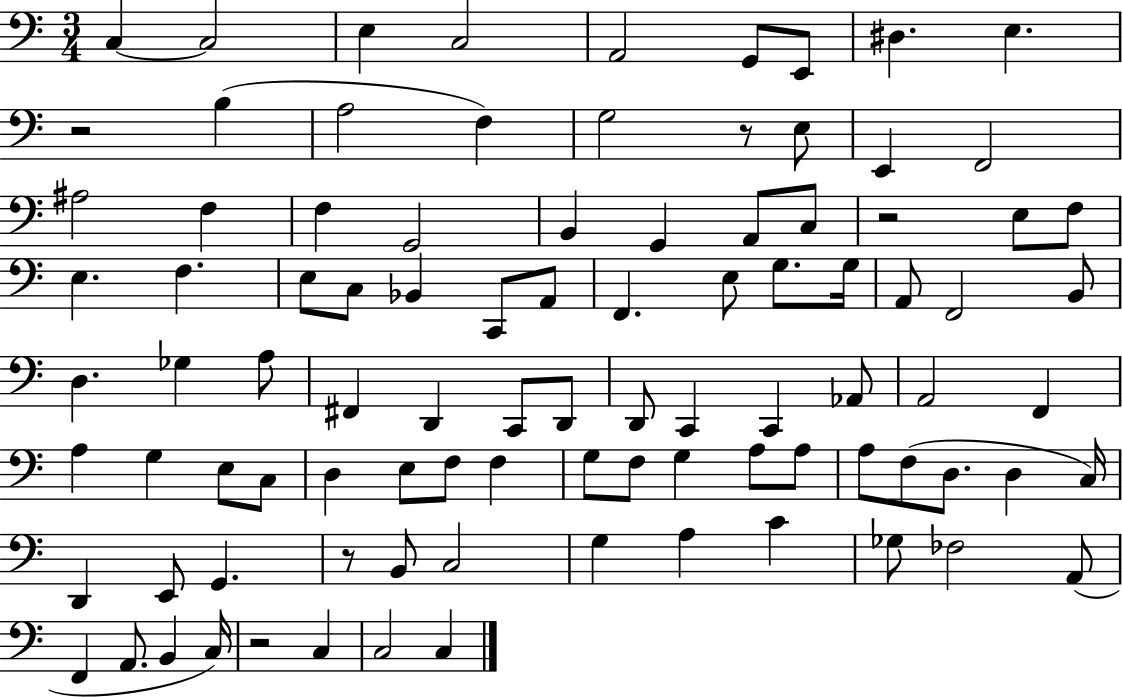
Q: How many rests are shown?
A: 5